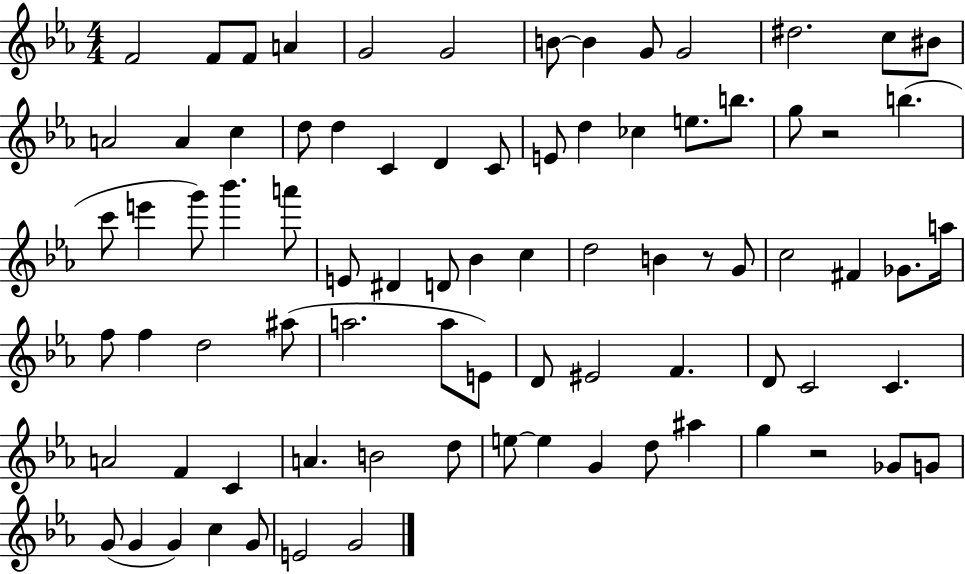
X:1
T:
M:4/4
L:1/8
K:Eb
F4 F F =A2 | G4 G4 | =B- =B2 G G4 | ^d6 c ^B |
=A4 =A2 c2 | d d2 C2 D2 C | =E d2 _c2 =e3/2 =b3/2 | g z4 (=b3 |
c' =e'2 g') b'3 =a' | =E ^D2 =D B2 c2 | d4 =B2 z G | c4 ^F2 _G3/2 =a/2 |
f f2 d4 (^a | =a6 =a =E) | D ^E4 F3 | D C4 C3 |
=A4 F2 C2 | =A3 =B4 d | =e- =e2 G2 d ^a2 | g2 z4 _G =G |
(G G2 G2) c2 G | =E4 G4 |]